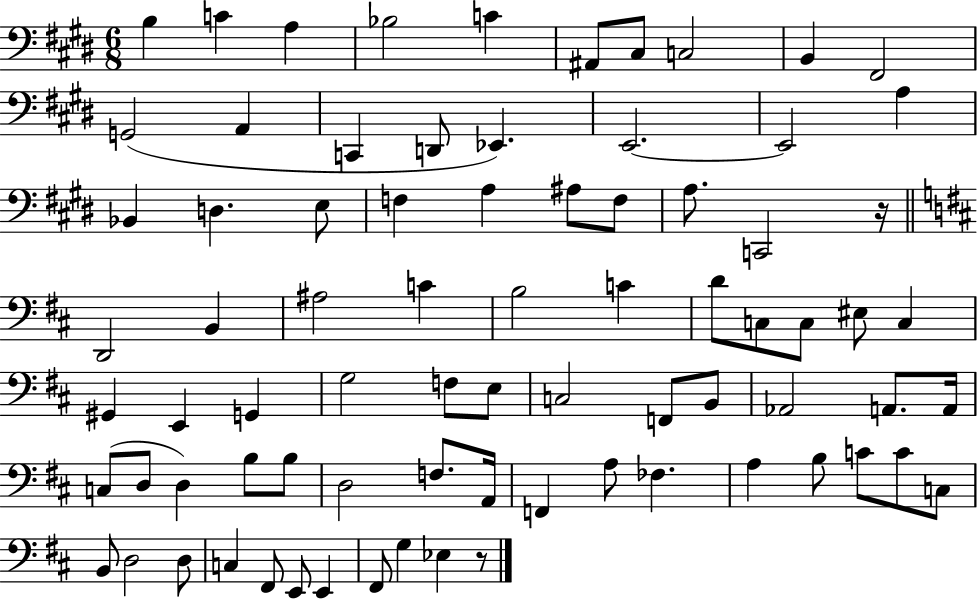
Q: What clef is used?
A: bass